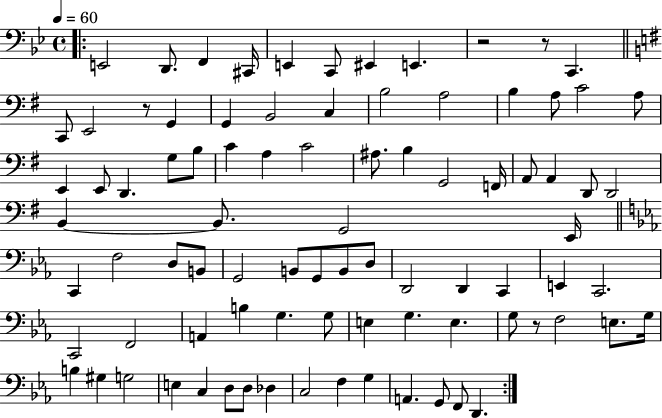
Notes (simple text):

E2/h D2/e. F2/q C#2/s E2/q C2/e E#2/q E2/q. R/h R/e C2/q. C2/e E2/h R/e G2/q G2/q B2/h C3/q B3/h A3/h B3/q A3/e C4/h A3/e E2/q E2/e D2/q. G3/e B3/e C4/q A3/q C4/h A#3/e. B3/q G2/h F2/s A2/e A2/q D2/e D2/h B2/q B2/e. G2/h E2/s C2/q F3/h D3/e B2/e G2/h B2/e G2/e B2/e D3/e D2/h D2/q C2/q E2/q C2/h. C2/h F2/h A2/q B3/q G3/q. G3/e E3/q G3/q. E3/q. G3/e R/e F3/h E3/e. G3/s B3/q G#3/q G3/h E3/q C3/q D3/e D3/e Db3/q C3/h F3/q G3/q A2/q. G2/e F2/e D2/q.